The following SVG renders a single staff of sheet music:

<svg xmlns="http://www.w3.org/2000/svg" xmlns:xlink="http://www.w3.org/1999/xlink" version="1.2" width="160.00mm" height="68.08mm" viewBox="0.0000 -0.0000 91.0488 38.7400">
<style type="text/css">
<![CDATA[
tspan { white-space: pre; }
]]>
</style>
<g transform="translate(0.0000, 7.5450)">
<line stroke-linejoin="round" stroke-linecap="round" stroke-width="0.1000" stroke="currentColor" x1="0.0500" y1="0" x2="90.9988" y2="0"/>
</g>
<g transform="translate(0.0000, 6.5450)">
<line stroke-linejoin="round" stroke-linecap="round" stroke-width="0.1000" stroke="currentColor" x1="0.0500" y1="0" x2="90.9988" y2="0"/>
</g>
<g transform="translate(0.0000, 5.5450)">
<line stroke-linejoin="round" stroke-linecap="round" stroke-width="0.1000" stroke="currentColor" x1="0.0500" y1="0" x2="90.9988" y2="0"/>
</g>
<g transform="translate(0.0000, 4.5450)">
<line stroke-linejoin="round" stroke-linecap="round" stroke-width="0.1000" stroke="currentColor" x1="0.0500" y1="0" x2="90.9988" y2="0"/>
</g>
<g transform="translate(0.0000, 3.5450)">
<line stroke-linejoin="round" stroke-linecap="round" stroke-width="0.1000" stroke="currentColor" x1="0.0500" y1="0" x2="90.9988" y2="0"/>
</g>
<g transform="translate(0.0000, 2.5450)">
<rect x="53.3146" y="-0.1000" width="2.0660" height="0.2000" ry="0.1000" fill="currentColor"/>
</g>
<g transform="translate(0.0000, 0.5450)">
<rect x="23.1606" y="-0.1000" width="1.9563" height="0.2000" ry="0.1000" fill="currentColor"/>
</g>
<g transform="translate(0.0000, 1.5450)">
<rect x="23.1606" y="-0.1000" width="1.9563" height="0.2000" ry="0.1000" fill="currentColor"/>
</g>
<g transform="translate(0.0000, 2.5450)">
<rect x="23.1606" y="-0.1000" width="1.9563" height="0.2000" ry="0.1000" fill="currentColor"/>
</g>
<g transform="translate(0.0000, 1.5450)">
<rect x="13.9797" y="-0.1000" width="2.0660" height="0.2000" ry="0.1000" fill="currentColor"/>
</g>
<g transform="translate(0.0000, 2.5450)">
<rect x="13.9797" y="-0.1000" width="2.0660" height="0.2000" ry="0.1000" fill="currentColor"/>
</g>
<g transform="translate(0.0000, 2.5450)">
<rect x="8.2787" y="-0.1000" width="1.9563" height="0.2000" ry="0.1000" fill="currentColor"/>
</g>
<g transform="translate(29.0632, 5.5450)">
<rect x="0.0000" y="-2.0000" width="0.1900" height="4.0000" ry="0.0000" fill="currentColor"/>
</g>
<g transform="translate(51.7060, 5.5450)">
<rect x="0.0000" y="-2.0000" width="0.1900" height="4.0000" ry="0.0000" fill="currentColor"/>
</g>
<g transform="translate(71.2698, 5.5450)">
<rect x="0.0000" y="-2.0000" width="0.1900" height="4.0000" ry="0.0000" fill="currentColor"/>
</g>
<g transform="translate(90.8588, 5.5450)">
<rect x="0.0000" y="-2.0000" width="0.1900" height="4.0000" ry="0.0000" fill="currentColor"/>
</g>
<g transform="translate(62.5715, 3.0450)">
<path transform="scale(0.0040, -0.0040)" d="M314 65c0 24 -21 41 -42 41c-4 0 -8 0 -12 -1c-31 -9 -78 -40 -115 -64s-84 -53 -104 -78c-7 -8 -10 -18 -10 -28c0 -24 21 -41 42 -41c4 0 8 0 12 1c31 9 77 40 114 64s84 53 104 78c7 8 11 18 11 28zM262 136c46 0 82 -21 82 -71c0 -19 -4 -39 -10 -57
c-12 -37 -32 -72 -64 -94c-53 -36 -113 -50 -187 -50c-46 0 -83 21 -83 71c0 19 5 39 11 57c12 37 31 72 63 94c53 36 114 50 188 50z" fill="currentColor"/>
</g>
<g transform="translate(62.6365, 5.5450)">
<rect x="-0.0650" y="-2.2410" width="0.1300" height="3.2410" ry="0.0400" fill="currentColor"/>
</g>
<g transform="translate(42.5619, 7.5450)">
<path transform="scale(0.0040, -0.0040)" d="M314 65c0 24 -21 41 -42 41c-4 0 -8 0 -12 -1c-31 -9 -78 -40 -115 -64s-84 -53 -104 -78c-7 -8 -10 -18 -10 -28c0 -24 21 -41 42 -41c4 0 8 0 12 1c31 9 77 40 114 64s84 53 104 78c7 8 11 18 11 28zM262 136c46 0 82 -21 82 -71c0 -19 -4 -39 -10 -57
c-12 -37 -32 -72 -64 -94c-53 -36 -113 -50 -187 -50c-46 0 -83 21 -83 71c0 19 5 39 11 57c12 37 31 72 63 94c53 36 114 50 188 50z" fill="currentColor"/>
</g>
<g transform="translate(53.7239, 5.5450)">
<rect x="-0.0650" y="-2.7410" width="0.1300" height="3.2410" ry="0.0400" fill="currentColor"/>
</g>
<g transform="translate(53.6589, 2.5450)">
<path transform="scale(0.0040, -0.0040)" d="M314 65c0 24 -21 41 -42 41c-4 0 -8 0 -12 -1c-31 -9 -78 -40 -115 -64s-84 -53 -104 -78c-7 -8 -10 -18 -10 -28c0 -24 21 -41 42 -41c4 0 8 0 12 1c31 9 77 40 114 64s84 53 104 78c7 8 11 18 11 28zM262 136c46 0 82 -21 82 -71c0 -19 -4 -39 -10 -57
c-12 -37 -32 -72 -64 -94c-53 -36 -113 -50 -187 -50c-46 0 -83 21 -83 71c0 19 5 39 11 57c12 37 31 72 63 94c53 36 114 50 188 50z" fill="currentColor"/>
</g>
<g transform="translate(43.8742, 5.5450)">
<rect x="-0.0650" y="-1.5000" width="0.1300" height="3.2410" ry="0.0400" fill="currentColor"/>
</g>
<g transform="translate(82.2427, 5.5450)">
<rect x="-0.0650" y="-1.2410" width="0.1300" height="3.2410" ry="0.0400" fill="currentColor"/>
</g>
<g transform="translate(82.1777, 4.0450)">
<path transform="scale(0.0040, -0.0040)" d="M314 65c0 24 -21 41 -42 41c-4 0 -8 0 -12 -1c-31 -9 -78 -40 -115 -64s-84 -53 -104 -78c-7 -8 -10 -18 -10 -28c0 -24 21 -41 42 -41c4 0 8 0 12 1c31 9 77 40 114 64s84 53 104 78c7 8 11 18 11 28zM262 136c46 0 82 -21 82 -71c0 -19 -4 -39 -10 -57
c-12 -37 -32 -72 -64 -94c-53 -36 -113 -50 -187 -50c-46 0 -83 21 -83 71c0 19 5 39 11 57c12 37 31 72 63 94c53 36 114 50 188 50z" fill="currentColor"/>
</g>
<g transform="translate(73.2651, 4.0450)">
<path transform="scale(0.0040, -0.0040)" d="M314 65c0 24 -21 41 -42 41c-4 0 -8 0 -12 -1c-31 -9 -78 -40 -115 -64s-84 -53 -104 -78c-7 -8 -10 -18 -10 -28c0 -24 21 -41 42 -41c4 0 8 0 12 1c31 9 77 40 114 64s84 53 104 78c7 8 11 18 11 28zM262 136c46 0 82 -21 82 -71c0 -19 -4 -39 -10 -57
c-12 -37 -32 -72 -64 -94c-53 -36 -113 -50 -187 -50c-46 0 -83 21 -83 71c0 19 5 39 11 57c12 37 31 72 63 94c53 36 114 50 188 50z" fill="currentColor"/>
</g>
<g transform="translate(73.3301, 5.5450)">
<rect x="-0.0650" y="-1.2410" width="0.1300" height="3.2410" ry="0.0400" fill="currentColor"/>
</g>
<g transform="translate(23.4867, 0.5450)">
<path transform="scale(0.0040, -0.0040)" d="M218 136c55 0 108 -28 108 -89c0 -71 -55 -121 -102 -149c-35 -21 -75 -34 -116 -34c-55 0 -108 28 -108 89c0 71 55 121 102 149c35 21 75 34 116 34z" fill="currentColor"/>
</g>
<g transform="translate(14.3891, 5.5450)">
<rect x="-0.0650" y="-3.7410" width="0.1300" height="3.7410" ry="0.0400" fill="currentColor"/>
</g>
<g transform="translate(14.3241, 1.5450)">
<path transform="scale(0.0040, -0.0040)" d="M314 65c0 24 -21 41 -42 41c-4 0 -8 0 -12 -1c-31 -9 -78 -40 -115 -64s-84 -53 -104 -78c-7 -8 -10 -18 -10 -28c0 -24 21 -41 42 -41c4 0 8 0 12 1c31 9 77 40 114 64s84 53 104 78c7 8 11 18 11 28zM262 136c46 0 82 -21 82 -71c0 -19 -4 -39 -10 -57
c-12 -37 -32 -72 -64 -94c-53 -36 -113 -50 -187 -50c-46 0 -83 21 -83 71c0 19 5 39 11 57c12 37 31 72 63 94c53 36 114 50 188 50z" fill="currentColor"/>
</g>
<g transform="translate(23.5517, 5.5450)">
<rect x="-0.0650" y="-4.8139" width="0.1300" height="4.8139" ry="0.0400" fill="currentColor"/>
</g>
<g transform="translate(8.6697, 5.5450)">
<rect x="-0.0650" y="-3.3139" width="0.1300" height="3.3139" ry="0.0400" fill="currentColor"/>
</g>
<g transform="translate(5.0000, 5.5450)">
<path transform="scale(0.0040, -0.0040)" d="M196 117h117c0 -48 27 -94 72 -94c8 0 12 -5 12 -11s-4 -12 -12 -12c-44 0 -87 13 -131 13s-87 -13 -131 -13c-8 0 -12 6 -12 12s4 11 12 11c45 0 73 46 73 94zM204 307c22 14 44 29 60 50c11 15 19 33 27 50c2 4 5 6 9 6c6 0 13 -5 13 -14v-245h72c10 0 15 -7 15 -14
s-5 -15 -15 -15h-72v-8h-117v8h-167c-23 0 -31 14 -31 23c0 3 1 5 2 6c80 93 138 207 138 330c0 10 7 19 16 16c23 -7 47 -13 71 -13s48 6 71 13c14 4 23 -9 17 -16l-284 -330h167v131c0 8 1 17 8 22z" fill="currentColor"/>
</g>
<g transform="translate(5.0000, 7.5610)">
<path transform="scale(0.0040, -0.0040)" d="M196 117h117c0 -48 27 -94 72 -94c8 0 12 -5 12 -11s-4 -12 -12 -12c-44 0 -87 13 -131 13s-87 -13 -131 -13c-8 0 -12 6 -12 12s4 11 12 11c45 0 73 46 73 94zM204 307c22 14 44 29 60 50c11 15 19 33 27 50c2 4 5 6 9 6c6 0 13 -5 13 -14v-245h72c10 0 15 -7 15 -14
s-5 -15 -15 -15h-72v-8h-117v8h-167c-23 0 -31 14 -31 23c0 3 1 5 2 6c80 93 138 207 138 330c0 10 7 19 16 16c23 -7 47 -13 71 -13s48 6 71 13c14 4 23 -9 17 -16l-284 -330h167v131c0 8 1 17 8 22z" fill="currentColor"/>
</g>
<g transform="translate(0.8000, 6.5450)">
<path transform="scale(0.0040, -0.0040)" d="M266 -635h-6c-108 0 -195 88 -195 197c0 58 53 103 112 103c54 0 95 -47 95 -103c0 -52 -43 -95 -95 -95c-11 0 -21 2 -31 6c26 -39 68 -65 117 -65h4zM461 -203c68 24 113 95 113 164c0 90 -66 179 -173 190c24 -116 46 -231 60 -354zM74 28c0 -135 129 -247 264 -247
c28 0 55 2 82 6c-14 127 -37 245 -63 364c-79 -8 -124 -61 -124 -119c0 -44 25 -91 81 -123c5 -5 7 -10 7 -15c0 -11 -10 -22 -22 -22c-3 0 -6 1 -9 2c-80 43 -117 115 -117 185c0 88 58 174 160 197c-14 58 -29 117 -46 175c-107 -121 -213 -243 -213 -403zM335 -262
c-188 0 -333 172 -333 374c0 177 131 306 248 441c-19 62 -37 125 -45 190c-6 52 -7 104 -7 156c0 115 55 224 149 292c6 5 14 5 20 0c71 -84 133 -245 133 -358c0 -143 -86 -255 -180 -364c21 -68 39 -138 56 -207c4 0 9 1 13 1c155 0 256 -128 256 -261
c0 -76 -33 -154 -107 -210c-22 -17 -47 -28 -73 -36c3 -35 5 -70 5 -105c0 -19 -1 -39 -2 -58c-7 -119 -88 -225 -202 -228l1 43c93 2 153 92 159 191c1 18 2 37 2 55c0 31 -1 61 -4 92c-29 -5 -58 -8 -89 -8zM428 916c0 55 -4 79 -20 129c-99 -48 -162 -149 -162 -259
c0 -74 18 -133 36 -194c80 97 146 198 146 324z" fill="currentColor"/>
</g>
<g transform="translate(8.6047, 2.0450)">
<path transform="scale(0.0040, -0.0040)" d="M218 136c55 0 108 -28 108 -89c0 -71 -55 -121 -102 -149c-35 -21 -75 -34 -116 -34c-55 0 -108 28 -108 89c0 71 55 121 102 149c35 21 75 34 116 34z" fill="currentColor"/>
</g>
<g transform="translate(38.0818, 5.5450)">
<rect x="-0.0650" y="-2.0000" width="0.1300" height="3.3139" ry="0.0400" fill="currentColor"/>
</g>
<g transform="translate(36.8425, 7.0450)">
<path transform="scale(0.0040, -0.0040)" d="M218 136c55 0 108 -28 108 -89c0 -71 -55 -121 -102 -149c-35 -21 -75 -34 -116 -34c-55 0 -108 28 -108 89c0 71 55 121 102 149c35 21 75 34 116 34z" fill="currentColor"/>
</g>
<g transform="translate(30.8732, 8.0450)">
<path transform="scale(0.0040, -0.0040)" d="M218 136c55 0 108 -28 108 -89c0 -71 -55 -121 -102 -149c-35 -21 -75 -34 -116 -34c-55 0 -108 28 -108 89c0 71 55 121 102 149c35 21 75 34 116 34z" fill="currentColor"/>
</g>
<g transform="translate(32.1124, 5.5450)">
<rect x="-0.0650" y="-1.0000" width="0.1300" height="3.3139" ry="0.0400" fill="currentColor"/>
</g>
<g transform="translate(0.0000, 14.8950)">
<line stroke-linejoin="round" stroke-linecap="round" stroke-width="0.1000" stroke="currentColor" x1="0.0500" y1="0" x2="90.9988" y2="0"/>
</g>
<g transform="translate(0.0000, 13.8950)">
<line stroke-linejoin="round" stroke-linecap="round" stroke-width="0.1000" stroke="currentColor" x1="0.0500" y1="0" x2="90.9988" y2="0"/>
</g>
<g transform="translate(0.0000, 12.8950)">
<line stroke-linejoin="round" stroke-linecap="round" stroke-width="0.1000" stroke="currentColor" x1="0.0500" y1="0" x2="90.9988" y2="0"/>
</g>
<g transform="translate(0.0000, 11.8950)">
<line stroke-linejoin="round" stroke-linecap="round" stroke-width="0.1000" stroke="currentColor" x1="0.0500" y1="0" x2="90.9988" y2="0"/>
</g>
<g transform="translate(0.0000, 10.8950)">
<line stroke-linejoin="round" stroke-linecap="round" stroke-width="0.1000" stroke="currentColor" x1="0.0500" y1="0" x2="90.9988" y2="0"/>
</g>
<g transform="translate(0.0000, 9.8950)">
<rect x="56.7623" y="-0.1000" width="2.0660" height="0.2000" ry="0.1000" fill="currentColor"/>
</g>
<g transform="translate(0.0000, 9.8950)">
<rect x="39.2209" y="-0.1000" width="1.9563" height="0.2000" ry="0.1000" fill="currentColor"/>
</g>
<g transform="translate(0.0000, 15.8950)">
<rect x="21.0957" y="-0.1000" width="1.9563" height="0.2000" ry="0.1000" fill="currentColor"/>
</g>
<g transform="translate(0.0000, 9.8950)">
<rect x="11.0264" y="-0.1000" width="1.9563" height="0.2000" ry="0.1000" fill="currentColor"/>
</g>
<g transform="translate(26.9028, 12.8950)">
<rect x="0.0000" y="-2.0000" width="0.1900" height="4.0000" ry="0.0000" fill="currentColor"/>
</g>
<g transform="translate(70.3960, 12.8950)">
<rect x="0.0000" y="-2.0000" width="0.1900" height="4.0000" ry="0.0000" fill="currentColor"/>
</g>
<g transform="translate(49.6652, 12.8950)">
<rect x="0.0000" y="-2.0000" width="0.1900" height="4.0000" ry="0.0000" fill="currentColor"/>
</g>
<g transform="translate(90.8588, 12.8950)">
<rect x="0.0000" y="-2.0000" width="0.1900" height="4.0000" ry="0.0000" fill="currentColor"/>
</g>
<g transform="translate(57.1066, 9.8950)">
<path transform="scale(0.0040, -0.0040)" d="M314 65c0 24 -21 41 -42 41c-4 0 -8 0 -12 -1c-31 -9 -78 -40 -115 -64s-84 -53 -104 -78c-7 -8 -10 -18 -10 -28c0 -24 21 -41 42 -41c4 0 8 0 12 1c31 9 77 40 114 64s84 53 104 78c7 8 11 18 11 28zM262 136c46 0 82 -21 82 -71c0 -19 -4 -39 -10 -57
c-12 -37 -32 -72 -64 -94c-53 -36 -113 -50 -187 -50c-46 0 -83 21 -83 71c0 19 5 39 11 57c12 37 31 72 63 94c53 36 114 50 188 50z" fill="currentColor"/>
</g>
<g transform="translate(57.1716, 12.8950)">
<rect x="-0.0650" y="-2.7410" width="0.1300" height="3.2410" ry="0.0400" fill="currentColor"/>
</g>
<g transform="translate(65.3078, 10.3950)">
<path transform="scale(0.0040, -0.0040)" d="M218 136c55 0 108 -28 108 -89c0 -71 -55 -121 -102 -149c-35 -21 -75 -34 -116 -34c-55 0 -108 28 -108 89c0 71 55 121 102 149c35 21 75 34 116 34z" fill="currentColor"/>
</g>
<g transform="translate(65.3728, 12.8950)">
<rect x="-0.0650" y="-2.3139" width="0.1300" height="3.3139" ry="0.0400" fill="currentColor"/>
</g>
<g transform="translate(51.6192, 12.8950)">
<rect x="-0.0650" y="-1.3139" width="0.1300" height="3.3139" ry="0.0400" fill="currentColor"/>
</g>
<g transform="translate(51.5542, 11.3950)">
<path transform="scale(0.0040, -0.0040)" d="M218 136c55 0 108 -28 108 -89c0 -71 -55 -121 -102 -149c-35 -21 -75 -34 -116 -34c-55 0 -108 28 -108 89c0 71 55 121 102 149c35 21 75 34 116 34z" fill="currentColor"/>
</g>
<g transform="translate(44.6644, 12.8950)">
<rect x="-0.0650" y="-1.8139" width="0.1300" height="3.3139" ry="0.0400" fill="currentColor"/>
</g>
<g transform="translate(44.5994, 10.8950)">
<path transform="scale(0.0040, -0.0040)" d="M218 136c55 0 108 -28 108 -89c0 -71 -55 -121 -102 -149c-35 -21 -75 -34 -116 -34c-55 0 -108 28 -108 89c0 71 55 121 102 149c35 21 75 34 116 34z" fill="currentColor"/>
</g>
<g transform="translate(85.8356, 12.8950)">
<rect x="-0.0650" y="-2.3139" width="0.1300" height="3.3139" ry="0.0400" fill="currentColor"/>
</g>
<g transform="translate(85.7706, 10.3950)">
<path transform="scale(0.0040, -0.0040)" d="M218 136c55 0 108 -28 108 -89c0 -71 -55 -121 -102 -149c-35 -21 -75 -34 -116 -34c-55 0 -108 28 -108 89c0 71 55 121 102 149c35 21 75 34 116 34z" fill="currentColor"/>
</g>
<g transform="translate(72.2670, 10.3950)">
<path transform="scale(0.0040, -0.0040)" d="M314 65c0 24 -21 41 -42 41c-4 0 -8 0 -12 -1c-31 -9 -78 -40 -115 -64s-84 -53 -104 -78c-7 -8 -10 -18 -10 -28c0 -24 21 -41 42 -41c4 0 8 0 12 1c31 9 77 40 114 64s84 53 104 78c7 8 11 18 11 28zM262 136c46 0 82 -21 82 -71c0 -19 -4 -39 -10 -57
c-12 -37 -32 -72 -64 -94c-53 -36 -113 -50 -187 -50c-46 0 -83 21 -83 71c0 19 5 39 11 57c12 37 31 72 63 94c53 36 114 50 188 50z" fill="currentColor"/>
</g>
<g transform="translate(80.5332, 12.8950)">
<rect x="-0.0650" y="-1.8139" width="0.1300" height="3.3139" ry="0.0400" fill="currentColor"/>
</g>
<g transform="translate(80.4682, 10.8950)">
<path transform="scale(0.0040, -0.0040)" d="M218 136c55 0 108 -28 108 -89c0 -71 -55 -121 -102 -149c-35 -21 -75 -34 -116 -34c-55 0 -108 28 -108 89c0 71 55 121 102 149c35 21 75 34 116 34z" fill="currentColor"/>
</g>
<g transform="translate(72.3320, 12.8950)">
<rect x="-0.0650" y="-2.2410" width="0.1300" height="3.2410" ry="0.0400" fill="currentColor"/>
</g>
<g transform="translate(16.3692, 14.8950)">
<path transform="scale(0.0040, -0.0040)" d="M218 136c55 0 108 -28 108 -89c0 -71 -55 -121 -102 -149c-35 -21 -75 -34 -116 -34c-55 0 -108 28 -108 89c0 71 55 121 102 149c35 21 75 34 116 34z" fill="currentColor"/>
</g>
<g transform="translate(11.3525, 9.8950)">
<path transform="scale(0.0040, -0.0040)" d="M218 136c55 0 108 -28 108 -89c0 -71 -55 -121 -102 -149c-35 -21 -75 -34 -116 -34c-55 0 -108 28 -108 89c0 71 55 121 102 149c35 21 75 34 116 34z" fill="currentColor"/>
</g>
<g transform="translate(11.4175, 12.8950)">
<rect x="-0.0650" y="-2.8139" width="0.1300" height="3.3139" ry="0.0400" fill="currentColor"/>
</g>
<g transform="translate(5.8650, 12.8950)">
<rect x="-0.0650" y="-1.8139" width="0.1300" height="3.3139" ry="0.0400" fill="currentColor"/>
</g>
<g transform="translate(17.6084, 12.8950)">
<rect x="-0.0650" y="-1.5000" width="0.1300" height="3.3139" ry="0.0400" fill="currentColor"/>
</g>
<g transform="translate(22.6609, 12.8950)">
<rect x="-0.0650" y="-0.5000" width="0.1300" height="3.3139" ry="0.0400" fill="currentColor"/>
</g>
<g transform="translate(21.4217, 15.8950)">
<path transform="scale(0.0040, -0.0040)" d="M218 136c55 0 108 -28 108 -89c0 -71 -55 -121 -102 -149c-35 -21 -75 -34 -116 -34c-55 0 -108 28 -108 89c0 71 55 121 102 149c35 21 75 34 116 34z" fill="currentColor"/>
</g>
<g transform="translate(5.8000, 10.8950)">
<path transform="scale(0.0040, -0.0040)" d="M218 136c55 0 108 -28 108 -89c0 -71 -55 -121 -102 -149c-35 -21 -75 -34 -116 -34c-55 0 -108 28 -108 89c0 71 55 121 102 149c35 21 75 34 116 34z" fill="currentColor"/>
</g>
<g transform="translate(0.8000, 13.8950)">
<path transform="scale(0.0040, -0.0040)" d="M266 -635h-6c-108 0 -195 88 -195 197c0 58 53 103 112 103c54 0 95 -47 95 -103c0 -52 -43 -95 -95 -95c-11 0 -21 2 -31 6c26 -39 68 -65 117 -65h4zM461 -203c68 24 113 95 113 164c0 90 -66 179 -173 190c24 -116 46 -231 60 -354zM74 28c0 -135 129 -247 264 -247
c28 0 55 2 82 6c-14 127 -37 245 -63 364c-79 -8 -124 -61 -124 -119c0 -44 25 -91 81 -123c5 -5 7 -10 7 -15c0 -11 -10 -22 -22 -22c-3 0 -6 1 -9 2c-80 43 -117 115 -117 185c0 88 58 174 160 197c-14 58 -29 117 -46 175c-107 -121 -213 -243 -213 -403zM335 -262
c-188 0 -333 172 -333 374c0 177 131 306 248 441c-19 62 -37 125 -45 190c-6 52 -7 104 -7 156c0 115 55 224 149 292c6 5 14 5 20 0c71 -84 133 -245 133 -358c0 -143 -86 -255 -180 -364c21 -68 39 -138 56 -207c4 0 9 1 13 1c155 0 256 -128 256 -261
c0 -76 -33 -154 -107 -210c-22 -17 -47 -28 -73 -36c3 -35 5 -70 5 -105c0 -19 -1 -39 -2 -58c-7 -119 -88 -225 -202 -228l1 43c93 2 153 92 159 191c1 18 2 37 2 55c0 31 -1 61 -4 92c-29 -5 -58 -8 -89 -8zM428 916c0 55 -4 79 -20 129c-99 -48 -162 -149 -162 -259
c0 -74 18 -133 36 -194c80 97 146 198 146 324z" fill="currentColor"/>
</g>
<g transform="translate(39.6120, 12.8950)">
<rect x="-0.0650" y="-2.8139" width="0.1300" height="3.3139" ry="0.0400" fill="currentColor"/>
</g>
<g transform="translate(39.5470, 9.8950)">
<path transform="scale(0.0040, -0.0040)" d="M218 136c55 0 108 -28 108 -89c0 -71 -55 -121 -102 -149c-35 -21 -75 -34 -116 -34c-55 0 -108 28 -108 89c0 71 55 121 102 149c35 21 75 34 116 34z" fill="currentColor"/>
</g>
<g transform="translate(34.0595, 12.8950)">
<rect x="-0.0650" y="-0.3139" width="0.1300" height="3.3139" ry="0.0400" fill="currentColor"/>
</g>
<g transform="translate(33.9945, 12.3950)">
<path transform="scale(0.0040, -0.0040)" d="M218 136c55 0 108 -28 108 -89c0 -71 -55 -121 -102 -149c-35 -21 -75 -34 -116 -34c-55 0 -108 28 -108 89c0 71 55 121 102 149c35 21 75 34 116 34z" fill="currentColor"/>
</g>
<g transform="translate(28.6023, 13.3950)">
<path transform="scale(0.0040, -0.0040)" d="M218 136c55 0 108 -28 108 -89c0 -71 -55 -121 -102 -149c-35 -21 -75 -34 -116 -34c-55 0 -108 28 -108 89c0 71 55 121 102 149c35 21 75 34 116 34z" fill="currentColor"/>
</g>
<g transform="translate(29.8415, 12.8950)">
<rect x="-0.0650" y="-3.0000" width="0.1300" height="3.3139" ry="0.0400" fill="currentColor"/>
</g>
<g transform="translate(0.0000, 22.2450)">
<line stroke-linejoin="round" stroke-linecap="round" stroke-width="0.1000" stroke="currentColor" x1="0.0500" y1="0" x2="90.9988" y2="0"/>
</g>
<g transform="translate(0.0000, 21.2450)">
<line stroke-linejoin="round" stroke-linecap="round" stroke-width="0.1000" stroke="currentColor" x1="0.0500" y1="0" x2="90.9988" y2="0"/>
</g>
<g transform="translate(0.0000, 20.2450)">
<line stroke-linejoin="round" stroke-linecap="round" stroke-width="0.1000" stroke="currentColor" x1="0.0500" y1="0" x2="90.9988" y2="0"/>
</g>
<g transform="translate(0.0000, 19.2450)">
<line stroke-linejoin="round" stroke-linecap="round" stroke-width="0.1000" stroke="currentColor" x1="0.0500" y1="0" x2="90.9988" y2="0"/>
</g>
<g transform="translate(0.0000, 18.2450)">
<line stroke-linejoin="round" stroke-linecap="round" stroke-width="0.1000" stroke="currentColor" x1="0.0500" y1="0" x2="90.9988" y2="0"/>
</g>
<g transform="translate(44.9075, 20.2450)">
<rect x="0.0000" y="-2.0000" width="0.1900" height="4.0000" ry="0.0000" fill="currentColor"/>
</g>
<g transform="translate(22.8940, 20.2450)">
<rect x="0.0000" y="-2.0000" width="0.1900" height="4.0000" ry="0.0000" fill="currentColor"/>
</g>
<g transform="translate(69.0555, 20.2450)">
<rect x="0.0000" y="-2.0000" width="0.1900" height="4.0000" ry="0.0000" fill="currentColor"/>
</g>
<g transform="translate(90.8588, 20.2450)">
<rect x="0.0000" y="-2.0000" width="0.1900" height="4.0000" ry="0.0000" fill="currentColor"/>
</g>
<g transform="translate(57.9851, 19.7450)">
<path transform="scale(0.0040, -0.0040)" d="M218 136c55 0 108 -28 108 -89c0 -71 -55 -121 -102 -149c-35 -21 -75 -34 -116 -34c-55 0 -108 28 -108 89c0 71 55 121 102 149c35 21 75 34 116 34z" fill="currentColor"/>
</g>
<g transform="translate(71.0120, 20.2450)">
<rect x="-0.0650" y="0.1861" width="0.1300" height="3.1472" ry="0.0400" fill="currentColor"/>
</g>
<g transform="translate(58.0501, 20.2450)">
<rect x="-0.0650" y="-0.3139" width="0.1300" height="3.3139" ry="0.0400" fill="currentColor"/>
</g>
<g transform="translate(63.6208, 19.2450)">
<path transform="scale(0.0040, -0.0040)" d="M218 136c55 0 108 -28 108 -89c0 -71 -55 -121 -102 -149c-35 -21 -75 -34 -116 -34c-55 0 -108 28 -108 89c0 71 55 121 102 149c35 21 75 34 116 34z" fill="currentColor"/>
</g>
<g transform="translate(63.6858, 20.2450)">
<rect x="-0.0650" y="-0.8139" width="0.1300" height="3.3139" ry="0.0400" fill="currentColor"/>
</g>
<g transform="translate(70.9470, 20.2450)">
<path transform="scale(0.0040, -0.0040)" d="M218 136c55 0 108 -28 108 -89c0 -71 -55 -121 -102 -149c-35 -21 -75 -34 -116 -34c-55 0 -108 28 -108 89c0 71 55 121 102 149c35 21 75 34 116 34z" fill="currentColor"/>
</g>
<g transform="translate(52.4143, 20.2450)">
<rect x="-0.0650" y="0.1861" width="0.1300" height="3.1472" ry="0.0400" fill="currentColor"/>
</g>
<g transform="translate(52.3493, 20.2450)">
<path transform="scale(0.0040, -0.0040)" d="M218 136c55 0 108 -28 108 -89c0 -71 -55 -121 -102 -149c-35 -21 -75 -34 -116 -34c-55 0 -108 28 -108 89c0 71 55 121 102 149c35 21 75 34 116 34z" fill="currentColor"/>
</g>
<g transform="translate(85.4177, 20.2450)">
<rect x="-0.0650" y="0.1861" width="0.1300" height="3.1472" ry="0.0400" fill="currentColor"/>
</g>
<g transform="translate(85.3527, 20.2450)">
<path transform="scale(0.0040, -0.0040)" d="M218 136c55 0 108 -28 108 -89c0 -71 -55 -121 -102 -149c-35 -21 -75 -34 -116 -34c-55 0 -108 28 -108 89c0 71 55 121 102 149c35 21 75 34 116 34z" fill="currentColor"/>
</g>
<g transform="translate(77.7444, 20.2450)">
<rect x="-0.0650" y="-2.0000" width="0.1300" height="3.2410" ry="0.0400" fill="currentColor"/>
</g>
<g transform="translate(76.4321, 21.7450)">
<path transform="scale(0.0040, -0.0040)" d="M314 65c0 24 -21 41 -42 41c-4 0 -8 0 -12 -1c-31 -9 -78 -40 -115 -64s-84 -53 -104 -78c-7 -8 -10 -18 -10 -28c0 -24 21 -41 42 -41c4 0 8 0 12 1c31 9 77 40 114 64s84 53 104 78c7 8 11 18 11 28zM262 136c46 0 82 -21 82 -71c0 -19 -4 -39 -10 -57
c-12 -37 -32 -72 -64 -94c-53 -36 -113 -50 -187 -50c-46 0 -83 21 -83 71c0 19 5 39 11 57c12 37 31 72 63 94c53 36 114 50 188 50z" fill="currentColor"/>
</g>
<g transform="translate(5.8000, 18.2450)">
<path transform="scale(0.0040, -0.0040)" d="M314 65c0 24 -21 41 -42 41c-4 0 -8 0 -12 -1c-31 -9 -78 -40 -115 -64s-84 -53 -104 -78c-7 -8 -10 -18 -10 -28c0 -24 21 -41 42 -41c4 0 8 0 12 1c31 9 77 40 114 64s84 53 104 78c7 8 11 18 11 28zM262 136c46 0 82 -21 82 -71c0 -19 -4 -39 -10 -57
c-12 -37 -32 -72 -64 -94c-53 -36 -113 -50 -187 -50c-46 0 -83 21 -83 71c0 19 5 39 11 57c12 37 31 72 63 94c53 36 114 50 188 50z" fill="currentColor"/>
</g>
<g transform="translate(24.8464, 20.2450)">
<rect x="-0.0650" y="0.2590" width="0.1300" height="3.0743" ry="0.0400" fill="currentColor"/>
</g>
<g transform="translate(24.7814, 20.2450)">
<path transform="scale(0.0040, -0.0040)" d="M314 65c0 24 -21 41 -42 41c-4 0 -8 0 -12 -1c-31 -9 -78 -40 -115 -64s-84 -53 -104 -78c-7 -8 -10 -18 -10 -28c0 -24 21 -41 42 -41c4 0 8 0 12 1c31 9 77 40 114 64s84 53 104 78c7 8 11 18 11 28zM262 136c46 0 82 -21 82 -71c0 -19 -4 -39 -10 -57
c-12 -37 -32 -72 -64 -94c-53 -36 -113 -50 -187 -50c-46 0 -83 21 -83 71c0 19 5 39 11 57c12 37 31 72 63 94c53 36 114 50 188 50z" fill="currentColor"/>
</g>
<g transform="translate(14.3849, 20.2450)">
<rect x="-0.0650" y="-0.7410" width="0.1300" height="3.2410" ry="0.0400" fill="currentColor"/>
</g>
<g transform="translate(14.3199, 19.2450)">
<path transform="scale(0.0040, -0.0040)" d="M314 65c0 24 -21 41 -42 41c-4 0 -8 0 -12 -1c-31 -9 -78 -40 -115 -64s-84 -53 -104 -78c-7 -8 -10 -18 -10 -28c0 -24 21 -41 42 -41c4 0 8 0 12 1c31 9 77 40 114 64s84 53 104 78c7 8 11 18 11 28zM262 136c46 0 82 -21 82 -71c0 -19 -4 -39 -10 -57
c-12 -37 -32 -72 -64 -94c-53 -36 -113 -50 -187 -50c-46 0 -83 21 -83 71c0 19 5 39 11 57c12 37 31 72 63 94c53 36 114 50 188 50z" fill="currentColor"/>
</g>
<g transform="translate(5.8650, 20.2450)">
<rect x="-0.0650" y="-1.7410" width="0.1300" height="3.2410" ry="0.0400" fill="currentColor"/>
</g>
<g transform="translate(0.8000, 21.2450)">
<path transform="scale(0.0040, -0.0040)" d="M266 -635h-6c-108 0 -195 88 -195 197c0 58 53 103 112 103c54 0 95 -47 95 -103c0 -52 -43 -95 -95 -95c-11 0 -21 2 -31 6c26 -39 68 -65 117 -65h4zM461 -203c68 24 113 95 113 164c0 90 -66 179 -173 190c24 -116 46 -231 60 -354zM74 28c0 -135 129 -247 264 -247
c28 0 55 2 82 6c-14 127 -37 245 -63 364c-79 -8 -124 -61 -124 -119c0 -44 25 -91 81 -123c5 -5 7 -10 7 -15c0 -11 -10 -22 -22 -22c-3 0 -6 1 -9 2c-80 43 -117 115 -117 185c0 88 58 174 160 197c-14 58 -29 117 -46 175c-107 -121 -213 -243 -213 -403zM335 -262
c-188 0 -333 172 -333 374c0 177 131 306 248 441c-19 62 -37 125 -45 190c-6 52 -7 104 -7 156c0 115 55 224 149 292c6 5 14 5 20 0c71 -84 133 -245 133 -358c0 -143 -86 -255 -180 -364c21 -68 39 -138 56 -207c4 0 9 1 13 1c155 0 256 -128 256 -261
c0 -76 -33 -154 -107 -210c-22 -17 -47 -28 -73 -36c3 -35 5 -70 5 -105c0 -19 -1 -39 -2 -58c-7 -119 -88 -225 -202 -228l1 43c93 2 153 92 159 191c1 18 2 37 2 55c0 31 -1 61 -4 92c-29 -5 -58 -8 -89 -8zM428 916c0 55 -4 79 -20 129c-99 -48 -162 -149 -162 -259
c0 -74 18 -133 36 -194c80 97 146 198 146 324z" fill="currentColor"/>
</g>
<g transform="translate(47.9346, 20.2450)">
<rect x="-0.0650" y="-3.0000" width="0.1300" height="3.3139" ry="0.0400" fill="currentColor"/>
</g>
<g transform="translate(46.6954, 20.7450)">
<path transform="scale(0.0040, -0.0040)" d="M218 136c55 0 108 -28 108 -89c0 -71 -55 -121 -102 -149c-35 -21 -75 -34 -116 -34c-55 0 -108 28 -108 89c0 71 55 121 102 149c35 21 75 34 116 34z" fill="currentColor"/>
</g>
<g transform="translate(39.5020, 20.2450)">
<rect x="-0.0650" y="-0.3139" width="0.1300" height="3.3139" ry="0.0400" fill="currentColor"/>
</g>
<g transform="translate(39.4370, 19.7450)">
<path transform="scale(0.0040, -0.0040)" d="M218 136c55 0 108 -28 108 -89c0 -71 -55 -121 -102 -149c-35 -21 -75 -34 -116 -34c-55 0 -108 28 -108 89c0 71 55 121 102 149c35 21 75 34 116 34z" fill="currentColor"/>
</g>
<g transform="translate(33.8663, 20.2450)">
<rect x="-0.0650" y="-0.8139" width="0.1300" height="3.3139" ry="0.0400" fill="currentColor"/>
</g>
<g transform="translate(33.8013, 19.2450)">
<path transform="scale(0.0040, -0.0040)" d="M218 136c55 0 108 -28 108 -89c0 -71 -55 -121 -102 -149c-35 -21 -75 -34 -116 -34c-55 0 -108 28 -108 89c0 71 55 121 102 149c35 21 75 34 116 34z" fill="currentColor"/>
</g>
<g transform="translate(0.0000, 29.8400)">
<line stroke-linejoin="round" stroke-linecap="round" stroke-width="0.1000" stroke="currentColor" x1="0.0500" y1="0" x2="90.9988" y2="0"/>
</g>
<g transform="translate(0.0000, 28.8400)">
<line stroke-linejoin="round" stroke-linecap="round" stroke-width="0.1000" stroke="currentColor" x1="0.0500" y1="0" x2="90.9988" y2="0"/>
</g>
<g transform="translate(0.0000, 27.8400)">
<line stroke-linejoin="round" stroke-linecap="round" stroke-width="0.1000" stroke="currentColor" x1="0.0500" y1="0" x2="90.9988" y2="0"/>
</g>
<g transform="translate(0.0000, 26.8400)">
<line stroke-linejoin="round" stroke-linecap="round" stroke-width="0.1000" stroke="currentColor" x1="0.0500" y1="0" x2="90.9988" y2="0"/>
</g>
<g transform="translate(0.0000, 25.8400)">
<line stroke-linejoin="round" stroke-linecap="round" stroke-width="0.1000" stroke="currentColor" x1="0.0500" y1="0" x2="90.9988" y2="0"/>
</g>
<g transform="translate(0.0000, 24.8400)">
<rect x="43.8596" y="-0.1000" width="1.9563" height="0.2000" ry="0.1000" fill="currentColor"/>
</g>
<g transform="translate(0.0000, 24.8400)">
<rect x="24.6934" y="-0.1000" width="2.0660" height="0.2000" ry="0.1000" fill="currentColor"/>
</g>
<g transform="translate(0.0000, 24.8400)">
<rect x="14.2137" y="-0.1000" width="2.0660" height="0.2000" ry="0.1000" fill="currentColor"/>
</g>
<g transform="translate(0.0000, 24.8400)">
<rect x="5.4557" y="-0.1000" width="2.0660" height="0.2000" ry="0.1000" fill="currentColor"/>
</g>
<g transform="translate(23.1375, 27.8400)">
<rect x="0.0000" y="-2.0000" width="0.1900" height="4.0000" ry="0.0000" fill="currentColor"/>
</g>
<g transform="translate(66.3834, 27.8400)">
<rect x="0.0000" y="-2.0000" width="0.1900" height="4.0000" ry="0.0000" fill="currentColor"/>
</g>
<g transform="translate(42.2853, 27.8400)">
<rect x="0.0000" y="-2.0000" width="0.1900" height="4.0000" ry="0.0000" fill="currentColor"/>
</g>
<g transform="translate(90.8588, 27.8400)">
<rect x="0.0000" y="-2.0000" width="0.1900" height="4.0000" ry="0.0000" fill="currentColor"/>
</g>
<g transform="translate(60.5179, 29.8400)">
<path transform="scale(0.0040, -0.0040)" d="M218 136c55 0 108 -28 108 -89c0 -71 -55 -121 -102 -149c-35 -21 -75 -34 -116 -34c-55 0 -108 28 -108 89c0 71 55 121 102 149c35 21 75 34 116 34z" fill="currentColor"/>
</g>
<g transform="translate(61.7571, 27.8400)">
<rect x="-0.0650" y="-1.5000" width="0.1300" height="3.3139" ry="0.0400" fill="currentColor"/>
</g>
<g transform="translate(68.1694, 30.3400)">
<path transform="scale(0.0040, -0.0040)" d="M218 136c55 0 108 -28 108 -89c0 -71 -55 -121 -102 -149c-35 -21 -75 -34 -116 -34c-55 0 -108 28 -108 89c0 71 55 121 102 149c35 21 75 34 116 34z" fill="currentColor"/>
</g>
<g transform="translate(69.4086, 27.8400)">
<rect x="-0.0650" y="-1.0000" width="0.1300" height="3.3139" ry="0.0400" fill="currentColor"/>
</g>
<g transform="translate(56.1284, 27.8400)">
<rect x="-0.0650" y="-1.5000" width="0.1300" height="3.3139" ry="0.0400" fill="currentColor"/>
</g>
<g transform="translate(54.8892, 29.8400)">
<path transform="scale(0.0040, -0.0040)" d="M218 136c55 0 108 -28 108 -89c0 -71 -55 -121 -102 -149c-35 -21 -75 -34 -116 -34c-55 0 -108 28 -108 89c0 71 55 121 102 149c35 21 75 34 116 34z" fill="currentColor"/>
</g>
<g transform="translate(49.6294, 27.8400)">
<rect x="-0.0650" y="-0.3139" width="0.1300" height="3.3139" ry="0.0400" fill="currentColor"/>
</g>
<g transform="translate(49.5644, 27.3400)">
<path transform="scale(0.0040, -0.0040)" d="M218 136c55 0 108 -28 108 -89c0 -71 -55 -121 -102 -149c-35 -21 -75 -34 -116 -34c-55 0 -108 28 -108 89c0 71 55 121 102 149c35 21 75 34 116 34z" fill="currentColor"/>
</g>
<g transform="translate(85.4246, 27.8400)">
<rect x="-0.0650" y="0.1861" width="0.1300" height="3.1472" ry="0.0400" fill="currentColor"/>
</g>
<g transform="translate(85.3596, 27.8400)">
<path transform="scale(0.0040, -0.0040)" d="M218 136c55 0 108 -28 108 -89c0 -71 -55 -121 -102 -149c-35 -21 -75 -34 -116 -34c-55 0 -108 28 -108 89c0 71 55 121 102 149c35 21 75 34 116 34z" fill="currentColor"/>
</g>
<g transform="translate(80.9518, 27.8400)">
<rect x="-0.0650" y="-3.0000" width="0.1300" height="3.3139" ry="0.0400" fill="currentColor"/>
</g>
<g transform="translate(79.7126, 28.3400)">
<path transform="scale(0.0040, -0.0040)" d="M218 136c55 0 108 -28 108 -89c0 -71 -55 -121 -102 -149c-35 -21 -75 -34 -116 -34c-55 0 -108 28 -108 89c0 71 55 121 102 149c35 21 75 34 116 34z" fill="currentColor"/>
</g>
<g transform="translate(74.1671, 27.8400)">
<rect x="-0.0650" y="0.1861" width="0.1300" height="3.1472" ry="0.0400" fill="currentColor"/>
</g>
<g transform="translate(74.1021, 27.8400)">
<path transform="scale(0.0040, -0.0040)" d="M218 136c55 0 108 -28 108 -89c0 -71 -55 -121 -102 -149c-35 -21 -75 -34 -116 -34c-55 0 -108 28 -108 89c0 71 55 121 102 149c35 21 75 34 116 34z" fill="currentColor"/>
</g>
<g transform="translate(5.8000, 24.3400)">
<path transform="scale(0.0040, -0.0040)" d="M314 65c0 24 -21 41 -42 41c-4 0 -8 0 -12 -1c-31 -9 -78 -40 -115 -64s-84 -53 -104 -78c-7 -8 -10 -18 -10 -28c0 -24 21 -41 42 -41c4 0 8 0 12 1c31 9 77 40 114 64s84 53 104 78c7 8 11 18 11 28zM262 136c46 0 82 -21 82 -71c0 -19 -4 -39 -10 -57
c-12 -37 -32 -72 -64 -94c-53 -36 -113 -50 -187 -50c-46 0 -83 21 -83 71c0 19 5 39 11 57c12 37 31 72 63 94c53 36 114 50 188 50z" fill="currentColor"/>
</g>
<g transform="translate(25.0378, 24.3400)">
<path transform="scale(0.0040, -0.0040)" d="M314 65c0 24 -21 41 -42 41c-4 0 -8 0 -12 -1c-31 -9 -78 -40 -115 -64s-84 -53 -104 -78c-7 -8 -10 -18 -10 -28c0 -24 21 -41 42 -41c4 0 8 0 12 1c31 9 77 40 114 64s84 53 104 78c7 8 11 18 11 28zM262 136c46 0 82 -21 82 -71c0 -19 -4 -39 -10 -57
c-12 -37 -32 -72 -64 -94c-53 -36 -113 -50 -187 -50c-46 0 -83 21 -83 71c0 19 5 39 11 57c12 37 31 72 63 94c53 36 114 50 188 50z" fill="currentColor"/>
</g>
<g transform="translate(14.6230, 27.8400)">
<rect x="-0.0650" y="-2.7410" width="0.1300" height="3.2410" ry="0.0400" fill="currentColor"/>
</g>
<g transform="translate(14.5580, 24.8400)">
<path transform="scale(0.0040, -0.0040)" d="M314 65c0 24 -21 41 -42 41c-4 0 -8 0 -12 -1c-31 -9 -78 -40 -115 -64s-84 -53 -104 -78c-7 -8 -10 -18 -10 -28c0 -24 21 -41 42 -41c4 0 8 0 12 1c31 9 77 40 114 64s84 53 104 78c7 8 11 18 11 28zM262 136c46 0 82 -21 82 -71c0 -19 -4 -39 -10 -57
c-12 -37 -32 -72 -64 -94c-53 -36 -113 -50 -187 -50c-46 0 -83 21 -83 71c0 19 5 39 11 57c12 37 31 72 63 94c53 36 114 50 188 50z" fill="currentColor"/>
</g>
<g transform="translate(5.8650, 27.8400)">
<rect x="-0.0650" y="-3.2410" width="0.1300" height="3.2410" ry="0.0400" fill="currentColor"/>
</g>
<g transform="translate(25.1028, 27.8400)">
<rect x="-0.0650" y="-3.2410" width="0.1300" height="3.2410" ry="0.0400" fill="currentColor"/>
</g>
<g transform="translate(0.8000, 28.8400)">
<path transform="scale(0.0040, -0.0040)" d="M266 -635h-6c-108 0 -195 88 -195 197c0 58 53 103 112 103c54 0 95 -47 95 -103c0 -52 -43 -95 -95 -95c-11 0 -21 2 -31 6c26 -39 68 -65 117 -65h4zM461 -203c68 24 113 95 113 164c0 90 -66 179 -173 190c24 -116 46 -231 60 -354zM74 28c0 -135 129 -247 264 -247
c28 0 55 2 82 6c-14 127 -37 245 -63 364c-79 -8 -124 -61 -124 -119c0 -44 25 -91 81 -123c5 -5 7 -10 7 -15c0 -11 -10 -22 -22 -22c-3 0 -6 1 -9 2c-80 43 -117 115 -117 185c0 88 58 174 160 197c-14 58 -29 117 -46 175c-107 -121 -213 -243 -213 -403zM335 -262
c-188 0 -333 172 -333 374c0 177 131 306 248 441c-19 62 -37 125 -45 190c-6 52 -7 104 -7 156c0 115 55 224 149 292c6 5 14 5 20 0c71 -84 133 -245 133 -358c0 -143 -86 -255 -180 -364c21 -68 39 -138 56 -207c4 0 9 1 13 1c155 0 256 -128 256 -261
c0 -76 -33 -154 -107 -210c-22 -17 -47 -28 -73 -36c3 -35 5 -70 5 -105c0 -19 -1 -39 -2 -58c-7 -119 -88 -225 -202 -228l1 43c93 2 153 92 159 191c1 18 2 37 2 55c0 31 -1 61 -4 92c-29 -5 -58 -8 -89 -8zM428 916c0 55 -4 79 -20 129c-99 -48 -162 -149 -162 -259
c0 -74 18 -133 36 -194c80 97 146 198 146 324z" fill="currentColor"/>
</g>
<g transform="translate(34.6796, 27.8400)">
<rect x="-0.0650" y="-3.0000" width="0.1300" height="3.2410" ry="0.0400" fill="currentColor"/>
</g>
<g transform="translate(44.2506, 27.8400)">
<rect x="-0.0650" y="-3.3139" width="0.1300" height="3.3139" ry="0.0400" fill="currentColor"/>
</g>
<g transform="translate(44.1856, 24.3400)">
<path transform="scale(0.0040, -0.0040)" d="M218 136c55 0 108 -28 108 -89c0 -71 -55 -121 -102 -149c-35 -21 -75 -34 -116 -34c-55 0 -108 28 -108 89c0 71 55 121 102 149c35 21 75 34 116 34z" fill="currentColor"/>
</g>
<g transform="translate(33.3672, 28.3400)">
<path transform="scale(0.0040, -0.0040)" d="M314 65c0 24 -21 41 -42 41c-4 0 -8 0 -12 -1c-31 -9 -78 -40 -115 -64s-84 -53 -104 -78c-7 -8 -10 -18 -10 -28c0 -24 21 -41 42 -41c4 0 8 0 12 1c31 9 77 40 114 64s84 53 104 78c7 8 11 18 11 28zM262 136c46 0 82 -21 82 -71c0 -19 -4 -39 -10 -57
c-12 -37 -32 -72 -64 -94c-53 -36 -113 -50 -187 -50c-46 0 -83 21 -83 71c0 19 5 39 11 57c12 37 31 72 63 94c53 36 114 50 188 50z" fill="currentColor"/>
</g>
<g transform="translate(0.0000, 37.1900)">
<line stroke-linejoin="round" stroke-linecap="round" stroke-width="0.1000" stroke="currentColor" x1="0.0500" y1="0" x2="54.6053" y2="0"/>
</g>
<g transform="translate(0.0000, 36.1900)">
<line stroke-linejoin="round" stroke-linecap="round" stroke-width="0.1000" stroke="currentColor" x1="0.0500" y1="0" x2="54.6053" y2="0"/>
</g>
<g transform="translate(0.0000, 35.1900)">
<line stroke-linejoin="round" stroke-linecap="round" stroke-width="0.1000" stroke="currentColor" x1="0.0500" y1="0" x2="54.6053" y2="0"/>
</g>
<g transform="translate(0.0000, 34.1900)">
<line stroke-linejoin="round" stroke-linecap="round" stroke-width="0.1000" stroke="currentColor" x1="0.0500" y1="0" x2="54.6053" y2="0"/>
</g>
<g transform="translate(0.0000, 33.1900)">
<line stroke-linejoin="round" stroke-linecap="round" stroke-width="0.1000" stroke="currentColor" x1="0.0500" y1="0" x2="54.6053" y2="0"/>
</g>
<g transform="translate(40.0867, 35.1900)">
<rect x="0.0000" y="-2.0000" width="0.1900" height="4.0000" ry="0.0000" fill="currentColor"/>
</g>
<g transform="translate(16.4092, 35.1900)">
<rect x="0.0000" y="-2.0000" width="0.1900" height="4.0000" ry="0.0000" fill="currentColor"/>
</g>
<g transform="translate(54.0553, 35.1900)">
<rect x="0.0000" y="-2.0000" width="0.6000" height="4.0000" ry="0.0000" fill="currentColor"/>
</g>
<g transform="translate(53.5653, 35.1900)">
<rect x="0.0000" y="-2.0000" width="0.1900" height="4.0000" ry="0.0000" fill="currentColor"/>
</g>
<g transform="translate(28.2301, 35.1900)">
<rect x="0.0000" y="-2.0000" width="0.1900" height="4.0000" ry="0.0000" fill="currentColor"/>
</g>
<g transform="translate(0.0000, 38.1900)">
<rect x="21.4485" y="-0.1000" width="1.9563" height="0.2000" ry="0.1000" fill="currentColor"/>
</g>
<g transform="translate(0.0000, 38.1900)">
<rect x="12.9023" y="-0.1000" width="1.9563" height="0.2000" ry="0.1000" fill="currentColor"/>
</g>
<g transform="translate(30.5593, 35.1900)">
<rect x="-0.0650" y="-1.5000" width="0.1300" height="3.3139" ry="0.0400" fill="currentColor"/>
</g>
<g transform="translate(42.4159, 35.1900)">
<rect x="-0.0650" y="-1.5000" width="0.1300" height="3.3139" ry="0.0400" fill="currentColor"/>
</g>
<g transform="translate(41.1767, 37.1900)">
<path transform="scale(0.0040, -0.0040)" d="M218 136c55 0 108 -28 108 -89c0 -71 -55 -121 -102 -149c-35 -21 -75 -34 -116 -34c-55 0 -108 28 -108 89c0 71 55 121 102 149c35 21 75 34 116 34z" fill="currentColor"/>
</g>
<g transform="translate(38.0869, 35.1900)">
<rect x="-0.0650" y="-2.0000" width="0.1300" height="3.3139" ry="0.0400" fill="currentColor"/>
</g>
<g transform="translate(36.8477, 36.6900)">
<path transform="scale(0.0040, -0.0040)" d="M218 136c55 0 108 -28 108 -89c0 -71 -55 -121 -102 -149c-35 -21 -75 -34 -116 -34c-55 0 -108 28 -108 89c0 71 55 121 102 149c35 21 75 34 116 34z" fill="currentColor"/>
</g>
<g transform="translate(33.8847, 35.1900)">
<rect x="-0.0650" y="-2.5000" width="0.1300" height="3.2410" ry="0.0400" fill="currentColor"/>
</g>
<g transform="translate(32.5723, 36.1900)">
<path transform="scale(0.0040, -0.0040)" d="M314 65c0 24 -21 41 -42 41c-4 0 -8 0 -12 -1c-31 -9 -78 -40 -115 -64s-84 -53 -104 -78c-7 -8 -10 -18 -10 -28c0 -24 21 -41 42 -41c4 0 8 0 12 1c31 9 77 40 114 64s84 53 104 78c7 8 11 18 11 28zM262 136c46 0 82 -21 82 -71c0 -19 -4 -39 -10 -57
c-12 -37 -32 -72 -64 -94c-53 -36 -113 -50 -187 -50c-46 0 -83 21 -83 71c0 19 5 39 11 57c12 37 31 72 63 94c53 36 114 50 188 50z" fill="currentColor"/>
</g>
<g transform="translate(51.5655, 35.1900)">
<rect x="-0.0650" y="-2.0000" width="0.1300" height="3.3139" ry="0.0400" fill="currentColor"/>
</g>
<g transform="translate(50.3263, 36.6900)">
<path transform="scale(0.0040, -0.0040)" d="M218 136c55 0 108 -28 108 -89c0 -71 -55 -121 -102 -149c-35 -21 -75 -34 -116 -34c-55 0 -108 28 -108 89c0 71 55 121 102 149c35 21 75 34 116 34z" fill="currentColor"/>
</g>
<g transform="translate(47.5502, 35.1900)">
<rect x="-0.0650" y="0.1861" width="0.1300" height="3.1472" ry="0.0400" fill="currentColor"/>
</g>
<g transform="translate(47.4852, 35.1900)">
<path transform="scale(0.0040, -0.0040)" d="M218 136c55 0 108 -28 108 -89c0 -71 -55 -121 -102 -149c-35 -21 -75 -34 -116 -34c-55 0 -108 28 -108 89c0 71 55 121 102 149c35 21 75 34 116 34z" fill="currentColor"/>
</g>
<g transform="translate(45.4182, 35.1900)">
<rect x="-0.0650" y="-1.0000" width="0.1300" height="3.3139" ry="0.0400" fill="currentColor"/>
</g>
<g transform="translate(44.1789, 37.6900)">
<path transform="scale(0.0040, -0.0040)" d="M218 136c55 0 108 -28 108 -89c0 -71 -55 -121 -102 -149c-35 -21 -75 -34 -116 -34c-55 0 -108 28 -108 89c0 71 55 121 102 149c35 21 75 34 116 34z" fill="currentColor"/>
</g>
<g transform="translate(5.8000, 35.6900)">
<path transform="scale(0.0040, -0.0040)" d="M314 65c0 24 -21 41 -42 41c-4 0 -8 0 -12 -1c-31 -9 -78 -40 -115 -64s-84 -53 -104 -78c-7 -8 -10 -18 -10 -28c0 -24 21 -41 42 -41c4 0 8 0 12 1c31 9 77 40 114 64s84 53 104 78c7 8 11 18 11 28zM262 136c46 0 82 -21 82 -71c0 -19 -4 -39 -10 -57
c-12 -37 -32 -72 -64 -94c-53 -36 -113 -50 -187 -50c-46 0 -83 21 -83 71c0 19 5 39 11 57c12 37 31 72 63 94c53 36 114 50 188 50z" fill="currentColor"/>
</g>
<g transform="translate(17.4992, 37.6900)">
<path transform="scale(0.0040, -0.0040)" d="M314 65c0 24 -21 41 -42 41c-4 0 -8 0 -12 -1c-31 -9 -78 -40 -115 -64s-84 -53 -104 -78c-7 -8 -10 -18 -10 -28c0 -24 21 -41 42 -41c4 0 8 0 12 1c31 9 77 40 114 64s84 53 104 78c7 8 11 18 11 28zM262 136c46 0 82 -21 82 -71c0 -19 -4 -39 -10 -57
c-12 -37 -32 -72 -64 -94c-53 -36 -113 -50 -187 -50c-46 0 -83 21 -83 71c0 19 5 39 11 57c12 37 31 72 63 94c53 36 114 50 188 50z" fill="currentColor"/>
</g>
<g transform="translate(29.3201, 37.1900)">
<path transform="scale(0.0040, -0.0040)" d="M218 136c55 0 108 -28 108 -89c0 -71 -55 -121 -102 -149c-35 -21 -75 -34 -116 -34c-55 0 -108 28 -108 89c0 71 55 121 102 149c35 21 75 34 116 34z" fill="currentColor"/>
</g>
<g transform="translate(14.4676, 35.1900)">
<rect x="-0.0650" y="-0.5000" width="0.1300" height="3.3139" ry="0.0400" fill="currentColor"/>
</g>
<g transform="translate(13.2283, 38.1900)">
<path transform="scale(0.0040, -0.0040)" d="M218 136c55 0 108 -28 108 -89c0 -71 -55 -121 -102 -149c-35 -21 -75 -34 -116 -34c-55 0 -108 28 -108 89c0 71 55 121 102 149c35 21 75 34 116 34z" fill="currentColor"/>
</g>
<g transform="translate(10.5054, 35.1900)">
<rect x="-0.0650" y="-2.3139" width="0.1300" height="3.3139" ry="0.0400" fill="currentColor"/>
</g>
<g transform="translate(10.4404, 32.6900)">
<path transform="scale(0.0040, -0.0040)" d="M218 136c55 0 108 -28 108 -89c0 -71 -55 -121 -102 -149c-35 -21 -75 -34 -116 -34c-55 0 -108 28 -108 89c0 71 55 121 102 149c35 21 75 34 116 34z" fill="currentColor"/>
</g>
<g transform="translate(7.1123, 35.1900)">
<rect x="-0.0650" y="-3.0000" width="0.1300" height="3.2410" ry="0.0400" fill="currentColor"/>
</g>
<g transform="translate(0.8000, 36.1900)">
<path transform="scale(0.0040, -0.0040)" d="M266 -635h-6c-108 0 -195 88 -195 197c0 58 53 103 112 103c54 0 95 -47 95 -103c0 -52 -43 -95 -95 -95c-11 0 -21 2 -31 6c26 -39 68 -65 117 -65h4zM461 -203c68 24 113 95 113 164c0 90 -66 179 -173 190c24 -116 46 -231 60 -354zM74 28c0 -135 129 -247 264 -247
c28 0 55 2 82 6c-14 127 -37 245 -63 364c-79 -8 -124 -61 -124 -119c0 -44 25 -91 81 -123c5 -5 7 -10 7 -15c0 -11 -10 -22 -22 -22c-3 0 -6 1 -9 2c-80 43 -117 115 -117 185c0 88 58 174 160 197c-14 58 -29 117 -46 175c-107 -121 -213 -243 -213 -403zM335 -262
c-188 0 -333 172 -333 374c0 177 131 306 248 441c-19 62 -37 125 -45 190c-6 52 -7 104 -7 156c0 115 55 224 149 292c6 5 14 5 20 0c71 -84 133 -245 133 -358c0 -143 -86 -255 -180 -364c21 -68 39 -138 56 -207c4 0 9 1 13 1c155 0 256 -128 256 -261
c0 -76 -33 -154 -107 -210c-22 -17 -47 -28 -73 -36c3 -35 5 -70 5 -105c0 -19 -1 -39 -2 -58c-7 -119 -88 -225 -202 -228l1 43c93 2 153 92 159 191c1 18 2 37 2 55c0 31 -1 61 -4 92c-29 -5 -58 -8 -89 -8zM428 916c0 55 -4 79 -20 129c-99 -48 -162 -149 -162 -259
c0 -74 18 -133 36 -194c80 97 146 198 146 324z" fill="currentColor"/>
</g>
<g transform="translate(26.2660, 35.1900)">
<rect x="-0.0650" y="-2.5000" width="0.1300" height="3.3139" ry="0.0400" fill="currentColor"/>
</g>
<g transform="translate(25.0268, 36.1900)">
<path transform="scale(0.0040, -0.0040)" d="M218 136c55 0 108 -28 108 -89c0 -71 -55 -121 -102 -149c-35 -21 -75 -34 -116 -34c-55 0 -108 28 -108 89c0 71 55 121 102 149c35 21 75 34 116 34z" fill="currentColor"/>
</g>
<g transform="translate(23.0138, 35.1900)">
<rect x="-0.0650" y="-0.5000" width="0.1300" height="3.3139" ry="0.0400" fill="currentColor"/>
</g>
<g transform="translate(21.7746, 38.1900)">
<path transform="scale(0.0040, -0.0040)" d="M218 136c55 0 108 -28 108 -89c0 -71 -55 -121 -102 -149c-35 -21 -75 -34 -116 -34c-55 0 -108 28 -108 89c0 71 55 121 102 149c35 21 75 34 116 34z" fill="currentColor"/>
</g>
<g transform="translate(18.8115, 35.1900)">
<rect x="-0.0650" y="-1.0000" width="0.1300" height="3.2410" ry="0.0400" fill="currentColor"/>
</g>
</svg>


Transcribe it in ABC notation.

X:1
T:
M:4/4
L:1/8
K:C
b2 c'4 e'2 | D2 F2 E4 | a4 g4 | e4 e4 |
f2 a2 E2 C2 | A2 c2 a2 f2 | e2 a4 g2 | g4 f2 g2 |
f4 d4 | B4 d2 c2 | A2 B2 c2 d2 | B2 F4 B2 |
b4 a4 | b4 A4 | b2 c2 E2 E2 | D2 B2 A2 B2 |
A4 g2 C2 | D4 C2 G2 | E2 G4 F2 | E2 D2 B2 F2 |]